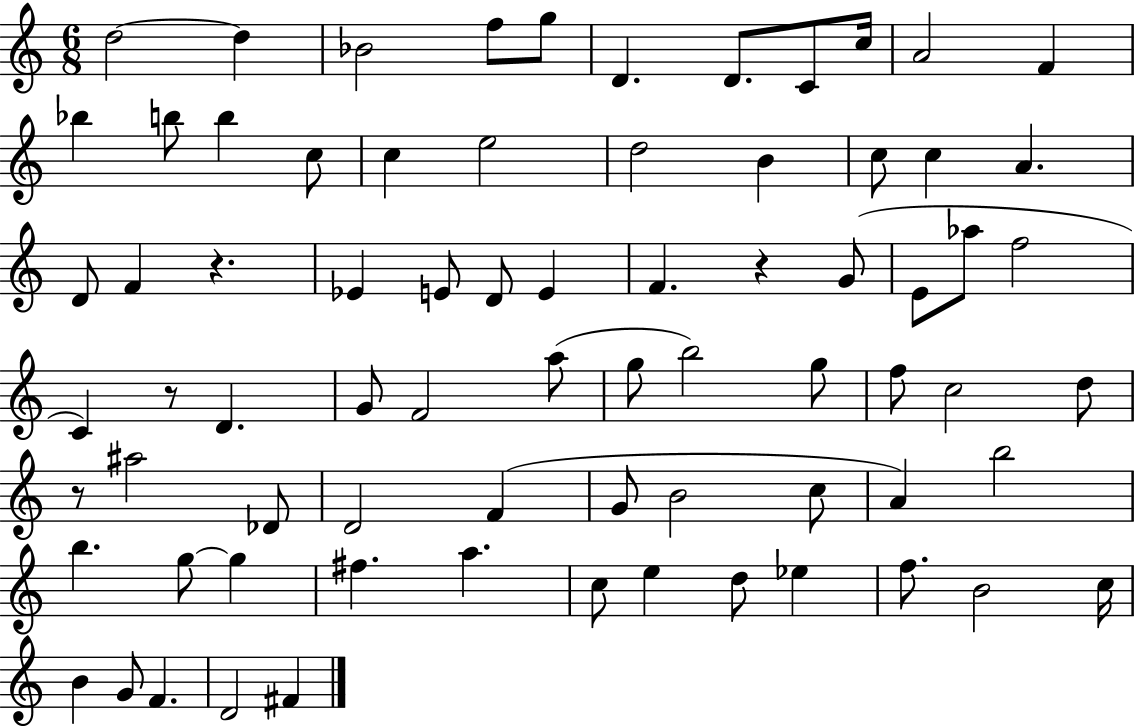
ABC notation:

X:1
T:
M:6/8
L:1/8
K:C
d4- d2 | _B4 f g | D3 D3/2 C c/2 | A4 F2 |
_b2 =b =b2 c | c2 e4 | d4 B2 | c c2 A3 |
D F2 z3 | _E2 =E D =E2 | F3 z2 (G | E _a f4 |
C2) z D3 | G F4 (a | g b4) g | f c4 d |
z ^a4 _D | D4 (F2 | G B4 c | A2) b4 |
b3 g- g2 | ^f3 a3 | c e2 d _e2 | f3/2 B4 c/2 |
B2 G F3 | D4 ^F2 |]